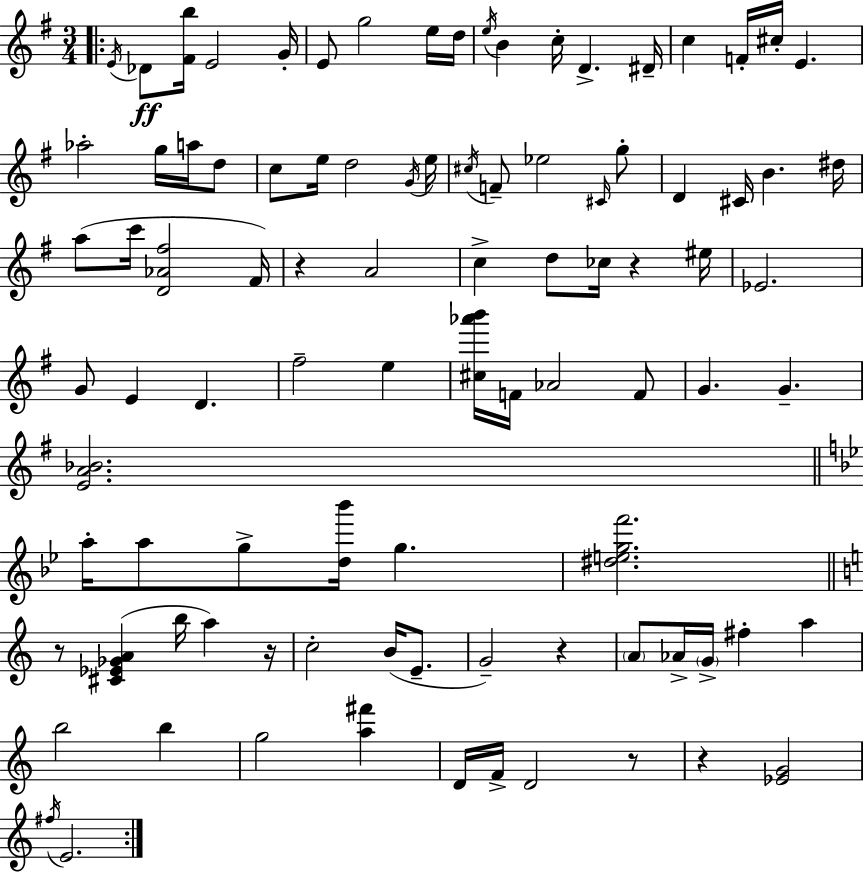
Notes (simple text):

{E4/s} Db4/e [F#4,B5]/s E4/h G4/s E4/e G5/h E5/s D5/s {E5/s} B4/q C5/s D4/q. D#4/s C5/q F4/s C#5/s E4/q. Ab5/h G5/s A5/s D5/e C5/e E5/s D5/h {G4/s} E5/s {C#5/s} F4/e Eb5/h {C#4/s} G5/e D4/q C#4/s B4/q. D#5/s A5/e C6/s [D4,Ab4,F#5]/h F#4/s R/q A4/h C5/q D5/e Cb5/s R/q E#5/s Eb4/h. G4/e E4/q D4/q. F#5/h E5/q [C#5,Ab6,B6]/s F4/s Ab4/h F4/e G4/q. G4/q. [E4,A4,Bb4]/h. A5/s A5/e G5/e [D5,Bb6]/s G5/q. [D#5,E5,G5,F6]/h. R/e [C#4,Eb4,Gb4,A4]/q B5/s A5/q R/s C5/h B4/s E4/e. G4/h R/q A4/e Ab4/s G4/s F#5/q A5/q B5/h B5/q G5/h [A5,F#6]/q D4/s F4/s D4/h R/e R/q [Eb4,G4]/h {F#5/s} E4/h.